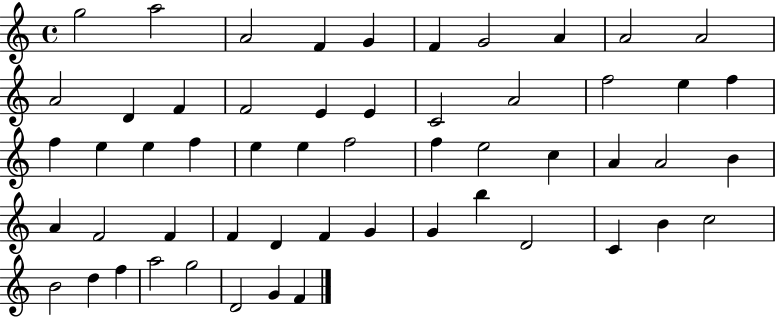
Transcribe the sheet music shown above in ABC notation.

X:1
T:
M:C
L:1/8
K:C
g4 a4 | A4 F2 G2 | F2 G4 A2 | A4 A4 |
A4 D2 F2 | F4 E2 E2 | C4 A4 | f4 e2 f2 |
f2 e2 e2 f2 | e2 e2 f4 | f2 e4 c2 | A2 A4 B2 |
A2 F4 F2 | F2 D2 F2 G2 | G2 b2 D4 | C2 B2 c4 |
B4 d2 f2 | a4 g4 | D4 G2 F2 |]